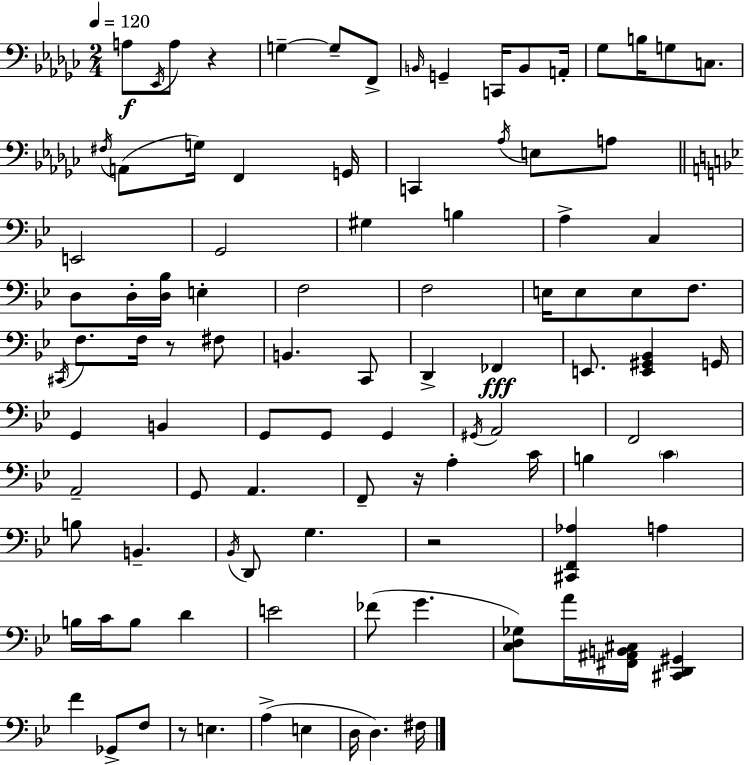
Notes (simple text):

A3/e {Eb2/s} A3/e R/q G3/q G3/e F2/e {B2/s} G2/q C2/s B2/e A2/s Gb3/e B3/s G3/e C3/e. {F#3/s} A2/e G3/s F2/q G2/s C2/q {Ab3/s} E3/e A3/e E2/h G2/h G#3/q B3/q A3/q C3/q D3/e D3/s [D3,Bb3]/s E3/q F3/h F3/h E3/s E3/e E3/e F3/e. {C#2/s} F3/e. F3/s R/e F#3/e B2/q. C2/e D2/q Fb2/q E2/e. [E2,G#2,Bb2]/q G2/s G2/q B2/q G2/e G2/e G2/q {G#2/s} A2/h F2/h A2/h G2/e A2/q. F2/e R/s A3/q C4/s B3/q C4/q B3/e B2/q. {Bb2/s} D2/e G3/q. R/h [C#2,F2,Ab3]/q A3/q B3/s C4/s B3/e D4/q E4/h Fb4/e G4/q. [C3,D3,Gb3]/e A4/s [F#2,A#2,B2,C#3]/s [C#2,D2,G#2]/q F4/q Gb2/e F3/e R/e E3/q. A3/q E3/q D3/s D3/q. F#3/s